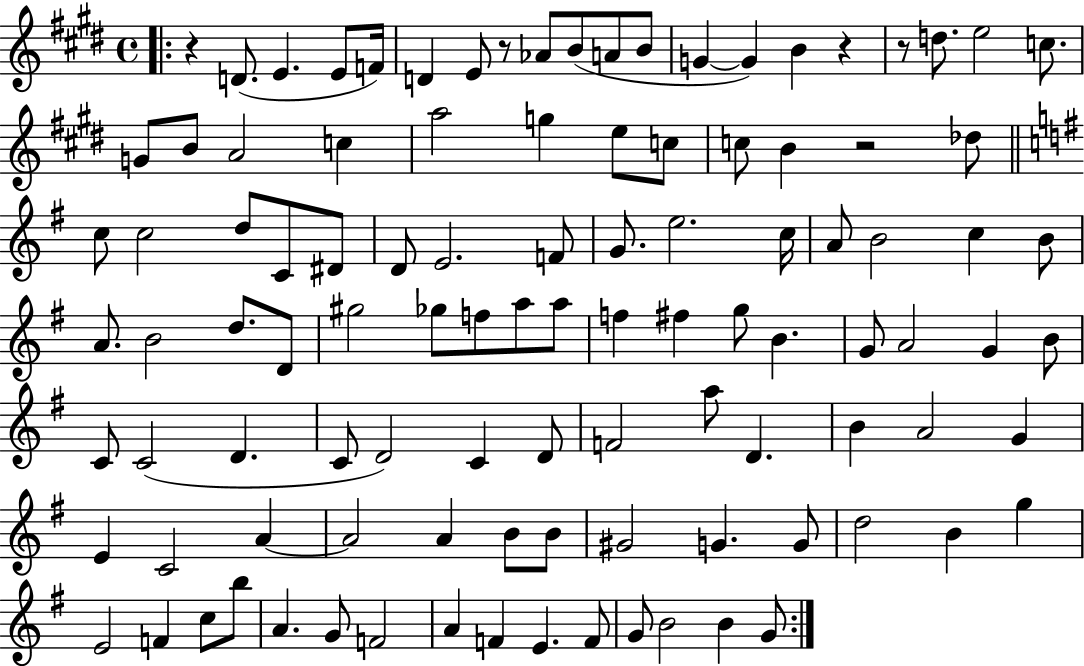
R/q D4/e. E4/q. E4/e F4/s D4/q E4/e R/e Ab4/e B4/e A4/e B4/e G4/q G4/q B4/q R/q R/e D5/e. E5/h C5/e. G4/e B4/e A4/h C5/q A5/h G5/q E5/e C5/e C5/e B4/q R/h Db5/e C5/e C5/h D5/e C4/e D#4/e D4/e E4/h. F4/e G4/e. E5/h. C5/s A4/e B4/h C5/q B4/e A4/e. B4/h D5/e. D4/e G#5/h Gb5/e F5/e A5/e A5/e F5/q F#5/q G5/e B4/q. G4/e A4/h G4/q B4/e C4/e C4/h D4/q. C4/e D4/h C4/q D4/e F4/h A5/e D4/q. B4/q A4/h G4/q E4/q C4/h A4/q A4/h A4/q B4/e B4/e G#4/h G4/q. G4/e D5/h B4/q G5/q E4/h F4/q C5/e B5/e A4/q. G4/e F4/h A4/q F4/q E4/q. F4/e G4/e B4/h B4/q G4/e